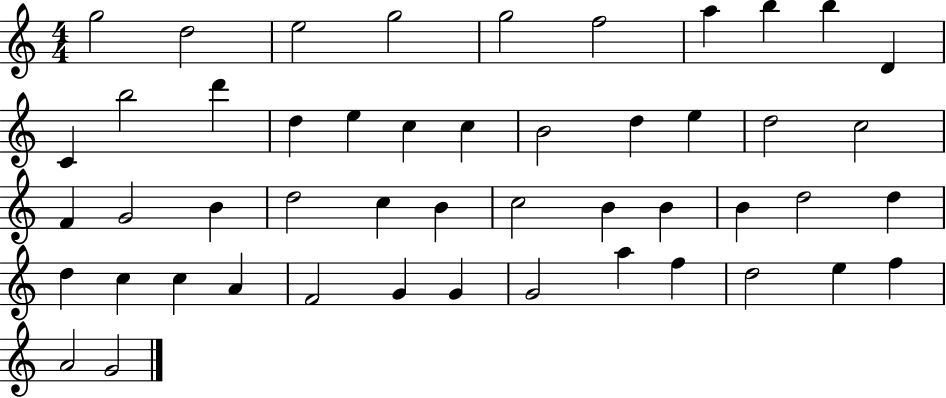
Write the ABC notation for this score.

X:1
T:
M:4/4
L:1/8
K:C
g4 d4 | e4 g4 | g4 f4 | a2 b2 b2 D2 |
C2 b4 d'2 | d2 e2 c2 c2 | B4 d2 e2 | d4 c4 |
F2 G4 B2 | d4 c2 B2 | c4 B2 B2 | B2 d4 d2 |
d2 c2 c2 A2 | F4 G2 G2 | G4 a2 f2 | d4 e2 f2 |
A4 G4 |]